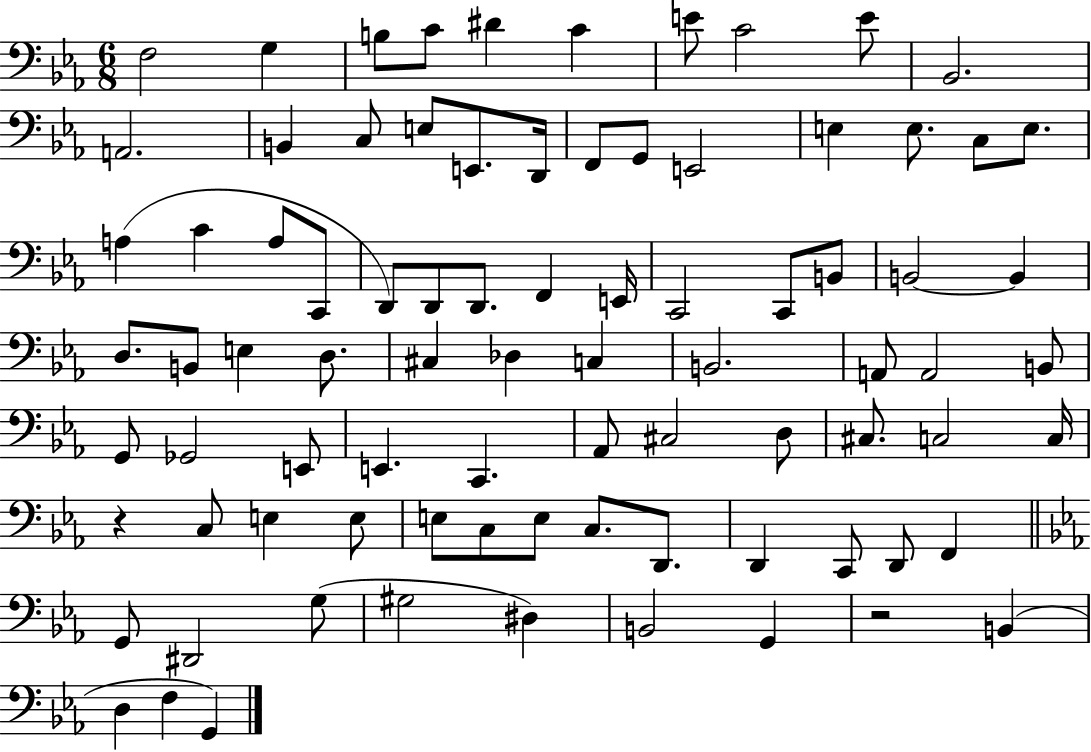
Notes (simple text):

F3/h G3/q B3/e C4/e D#4/q C4/q E4/e C4/h E4/e Bb2/h. A2/h. B2/q C3/e E3/e E2/e. D2/s F2/e G2/e E2/h E3/q E3/e. C3/e E3/e. A3/q C4/q A3/e C2/e D2/e D2/e D2/e. F2/q E2/s C2/h C2/e B2/e B2/h B2/q D3/e. B2/e E3/q D3/e. C#3/q Db3/q C3/q B2/h. A2/e A2/h B2/e G2/e Gb2/h E2/e E2/q. C2/q. Ab2/e C#3/h D3/e C#3/e. C3/h C3/s R/q C3/e E3/q E3/e E3/e C3/e E3/e C3/e. D2/e. D2/q C2/e D2/e F2/q G2/e D#2/h G3/e G#3/h D#3/q B2/h G2/q R/h B2/q D3/q F3/q G2/q